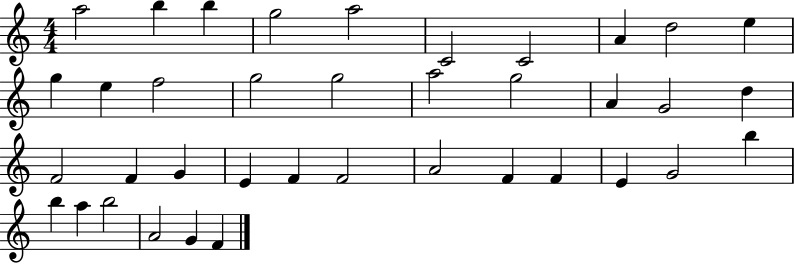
A5/h B5/q B5/q G5/h A5/h C4/h C4/h A4/q D5/h E5/q G5/q E5/q F5/h G5/h G5/h A5/h G5/h A4/q G4/h D5/q F4/h F4/q G4/q E4/q F4/q F4/h A4/h F4/q F4/q E4/q G4/h B5/q B5/q A5/q B5/h A4/h G4/q F4/q